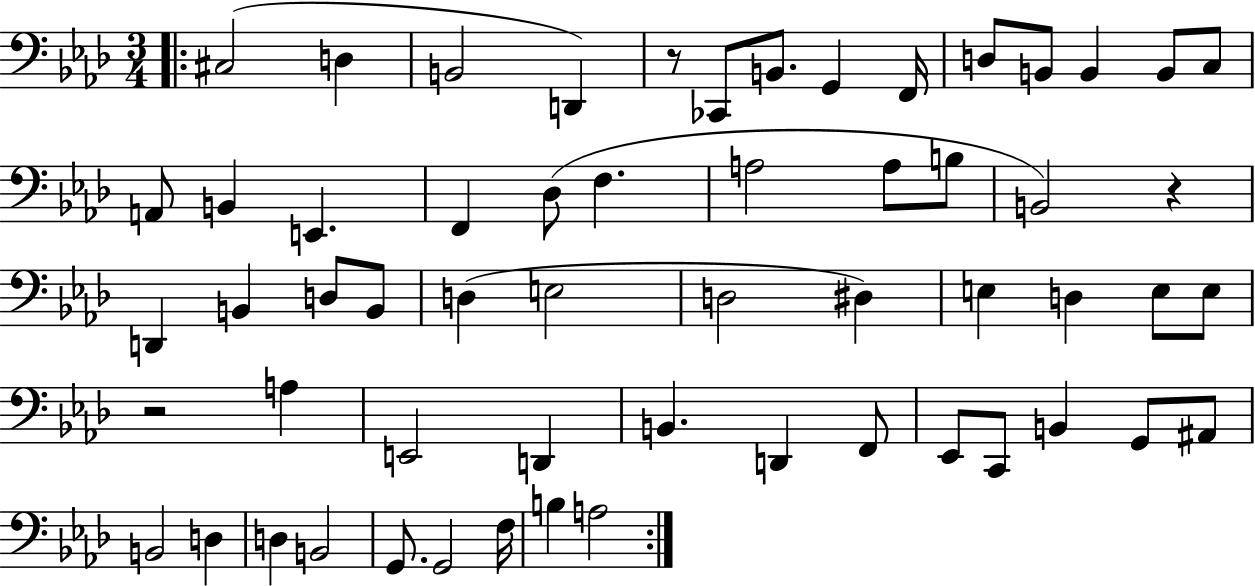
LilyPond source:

{
  \clef bass
  \numericTimeSignature
  \time 3/4
  \key aes \major
  \repeat volta 2 { \bar ".|:" cis2( d4 | b,2 d,4) | r8 ces,8 b,8. g,4 f,16 | d8 b,8 b,4 b,8 c8 | \break a,8 b,4 e,4. | f,4 des8( f4. | a2 a8 b8 | b,2) r4 | \break d,4 b,4 d8 b,8 | d4( e2 | d2 dis4) | e4 d4 e8 e8 | \break r2 a4 | e,2 d,4 | b,4. d,4 f,8 | ees,8 c,8 b,4 g,8 ais,8 | \break b,2 d4 | d4 b,2 | g,8. g,2 f16 | b4 a2 | \break }
}